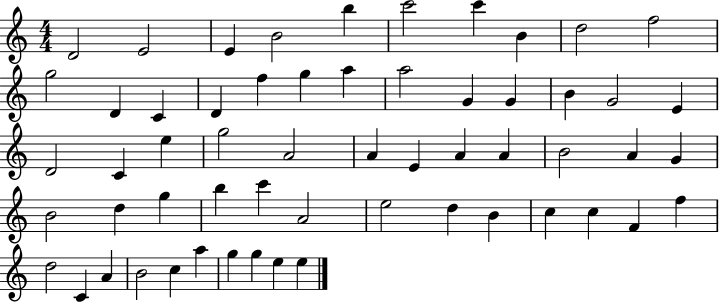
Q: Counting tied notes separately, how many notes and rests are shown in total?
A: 58